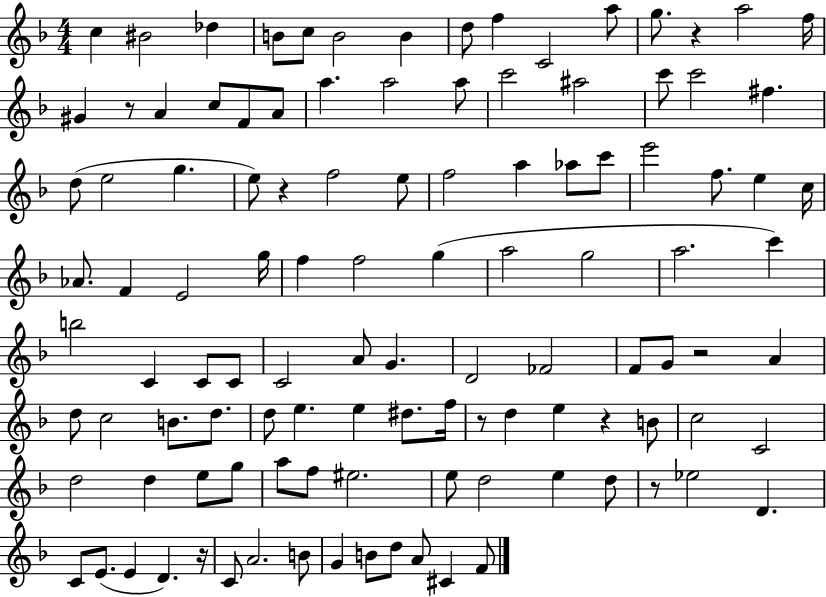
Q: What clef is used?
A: treble